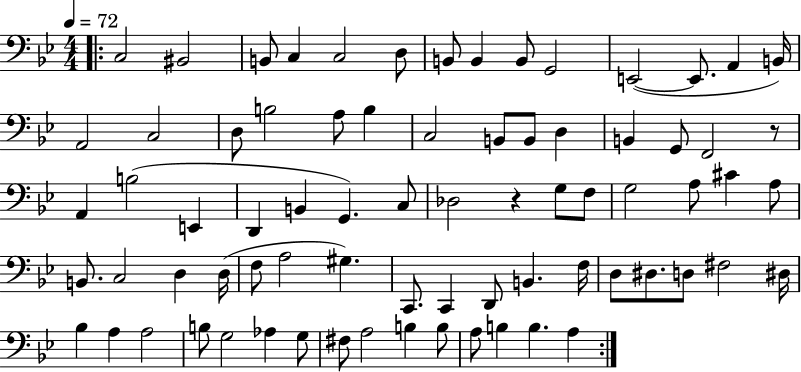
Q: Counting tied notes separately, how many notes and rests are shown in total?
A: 75